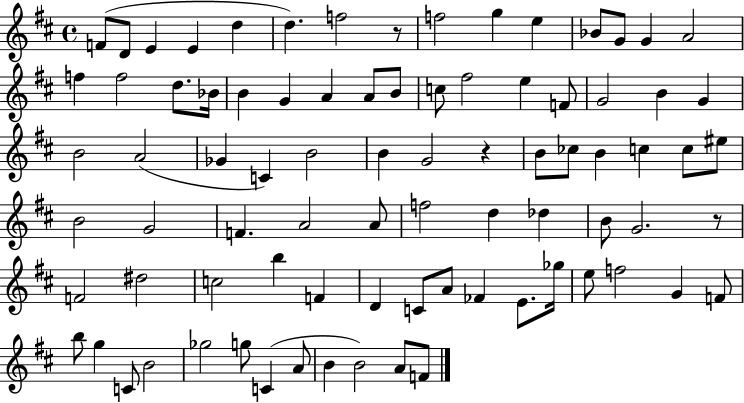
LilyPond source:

{
  \clef treble
  \time 4/4
  \defaultTimeSignature
  \key d \major
  f'8( d'8 e'4 e'4 d''4 | d''4.) f''2 r8 | f''2 g''4 e''4 | bes'8 g'8 g'4 a'2 | \break f''4 f''2 d''8. bes'16 | b'4 g'4 a'4 a'8 b'8 | c''8 fis''2 e''4 f'8 | g'2 b'4 g'4 | \break b'2 a'2( | ges'4 c'4) b'2 | b'4 g'2 r4 | b'8 ces''8 b'4 c''4 c''8 eis''8 | \break b'2 g'2 | f'4. a'2 a'8 | f''2 d''4 des''4 | b'8 g'2. r8 | \break f'2 dis''2 | c''2 b''4 f'4 | d'4 c'8 a'8 fes'4 e'8. ges''16 | e''8 f''2 g'4 f'8 | \break b''8 g''4 c'8 b'2 | ges''2 g''8 c'4( a'8 | b'4 b'2) a'8 f'8 | \bar "|."
}